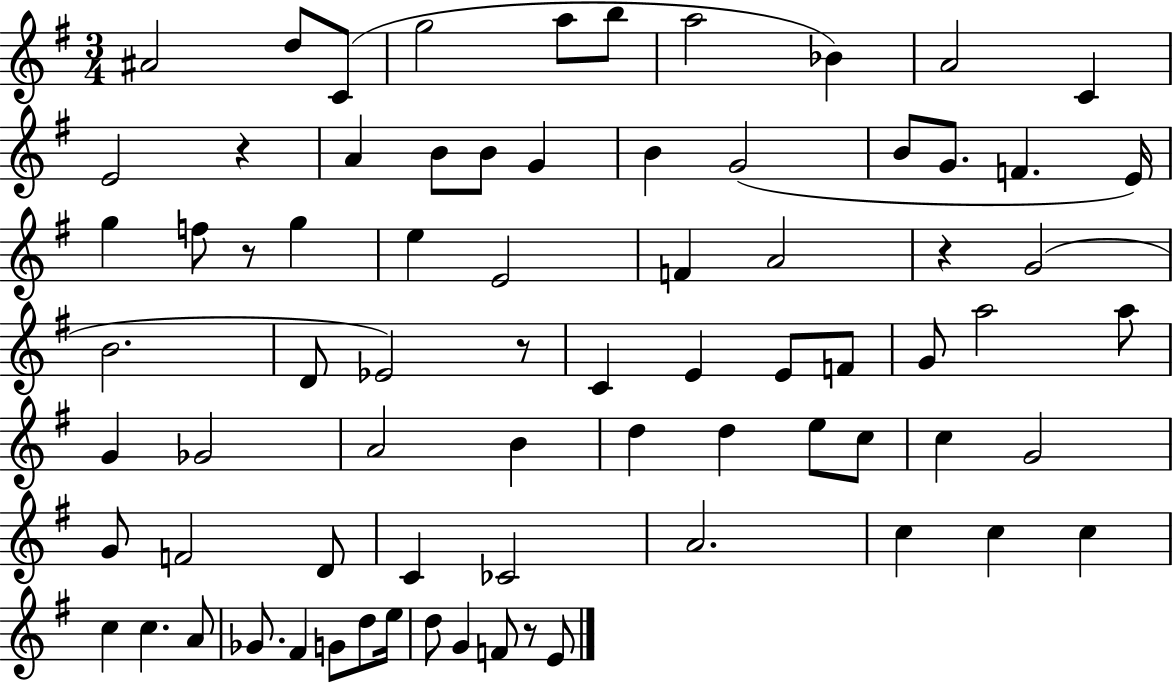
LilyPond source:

{
  \clef treble
  \numericTimeSignature
  \time 3/4
  \key g \major
  ais'2 d''8 c'8( | g''2 a''8 b''8 | a''2 bes'4) | a'2 c'4 | \break e'2 r4 | a'4 b'8 b'8 g'4 | b'4 g'2( | b'8 g'8. f'4. e'16) | \break g''4 f''8 r8 g''4 | e''4 e'2 | f'4 a'2 | r4 g'2( | \break b'2. | d'8 ees'2) r8 | c'4 e'4 e'8 f'8 | g'8 a''2 a''8 | \break g'4 ges'2 | a'2 b'4 | d''4 d''4 e''8 c''8 | c''4 g'2 | \break g'8 f'2 d'8 | c'4 ces'2 | a'2. | c''4 c''4 c''4 | \break c''4 c''4. a'8 | ges'8. fis'4 g'8 d''8 e''16 | d''8 g'4 f'8 r8 e'8 | \bar "|."
}